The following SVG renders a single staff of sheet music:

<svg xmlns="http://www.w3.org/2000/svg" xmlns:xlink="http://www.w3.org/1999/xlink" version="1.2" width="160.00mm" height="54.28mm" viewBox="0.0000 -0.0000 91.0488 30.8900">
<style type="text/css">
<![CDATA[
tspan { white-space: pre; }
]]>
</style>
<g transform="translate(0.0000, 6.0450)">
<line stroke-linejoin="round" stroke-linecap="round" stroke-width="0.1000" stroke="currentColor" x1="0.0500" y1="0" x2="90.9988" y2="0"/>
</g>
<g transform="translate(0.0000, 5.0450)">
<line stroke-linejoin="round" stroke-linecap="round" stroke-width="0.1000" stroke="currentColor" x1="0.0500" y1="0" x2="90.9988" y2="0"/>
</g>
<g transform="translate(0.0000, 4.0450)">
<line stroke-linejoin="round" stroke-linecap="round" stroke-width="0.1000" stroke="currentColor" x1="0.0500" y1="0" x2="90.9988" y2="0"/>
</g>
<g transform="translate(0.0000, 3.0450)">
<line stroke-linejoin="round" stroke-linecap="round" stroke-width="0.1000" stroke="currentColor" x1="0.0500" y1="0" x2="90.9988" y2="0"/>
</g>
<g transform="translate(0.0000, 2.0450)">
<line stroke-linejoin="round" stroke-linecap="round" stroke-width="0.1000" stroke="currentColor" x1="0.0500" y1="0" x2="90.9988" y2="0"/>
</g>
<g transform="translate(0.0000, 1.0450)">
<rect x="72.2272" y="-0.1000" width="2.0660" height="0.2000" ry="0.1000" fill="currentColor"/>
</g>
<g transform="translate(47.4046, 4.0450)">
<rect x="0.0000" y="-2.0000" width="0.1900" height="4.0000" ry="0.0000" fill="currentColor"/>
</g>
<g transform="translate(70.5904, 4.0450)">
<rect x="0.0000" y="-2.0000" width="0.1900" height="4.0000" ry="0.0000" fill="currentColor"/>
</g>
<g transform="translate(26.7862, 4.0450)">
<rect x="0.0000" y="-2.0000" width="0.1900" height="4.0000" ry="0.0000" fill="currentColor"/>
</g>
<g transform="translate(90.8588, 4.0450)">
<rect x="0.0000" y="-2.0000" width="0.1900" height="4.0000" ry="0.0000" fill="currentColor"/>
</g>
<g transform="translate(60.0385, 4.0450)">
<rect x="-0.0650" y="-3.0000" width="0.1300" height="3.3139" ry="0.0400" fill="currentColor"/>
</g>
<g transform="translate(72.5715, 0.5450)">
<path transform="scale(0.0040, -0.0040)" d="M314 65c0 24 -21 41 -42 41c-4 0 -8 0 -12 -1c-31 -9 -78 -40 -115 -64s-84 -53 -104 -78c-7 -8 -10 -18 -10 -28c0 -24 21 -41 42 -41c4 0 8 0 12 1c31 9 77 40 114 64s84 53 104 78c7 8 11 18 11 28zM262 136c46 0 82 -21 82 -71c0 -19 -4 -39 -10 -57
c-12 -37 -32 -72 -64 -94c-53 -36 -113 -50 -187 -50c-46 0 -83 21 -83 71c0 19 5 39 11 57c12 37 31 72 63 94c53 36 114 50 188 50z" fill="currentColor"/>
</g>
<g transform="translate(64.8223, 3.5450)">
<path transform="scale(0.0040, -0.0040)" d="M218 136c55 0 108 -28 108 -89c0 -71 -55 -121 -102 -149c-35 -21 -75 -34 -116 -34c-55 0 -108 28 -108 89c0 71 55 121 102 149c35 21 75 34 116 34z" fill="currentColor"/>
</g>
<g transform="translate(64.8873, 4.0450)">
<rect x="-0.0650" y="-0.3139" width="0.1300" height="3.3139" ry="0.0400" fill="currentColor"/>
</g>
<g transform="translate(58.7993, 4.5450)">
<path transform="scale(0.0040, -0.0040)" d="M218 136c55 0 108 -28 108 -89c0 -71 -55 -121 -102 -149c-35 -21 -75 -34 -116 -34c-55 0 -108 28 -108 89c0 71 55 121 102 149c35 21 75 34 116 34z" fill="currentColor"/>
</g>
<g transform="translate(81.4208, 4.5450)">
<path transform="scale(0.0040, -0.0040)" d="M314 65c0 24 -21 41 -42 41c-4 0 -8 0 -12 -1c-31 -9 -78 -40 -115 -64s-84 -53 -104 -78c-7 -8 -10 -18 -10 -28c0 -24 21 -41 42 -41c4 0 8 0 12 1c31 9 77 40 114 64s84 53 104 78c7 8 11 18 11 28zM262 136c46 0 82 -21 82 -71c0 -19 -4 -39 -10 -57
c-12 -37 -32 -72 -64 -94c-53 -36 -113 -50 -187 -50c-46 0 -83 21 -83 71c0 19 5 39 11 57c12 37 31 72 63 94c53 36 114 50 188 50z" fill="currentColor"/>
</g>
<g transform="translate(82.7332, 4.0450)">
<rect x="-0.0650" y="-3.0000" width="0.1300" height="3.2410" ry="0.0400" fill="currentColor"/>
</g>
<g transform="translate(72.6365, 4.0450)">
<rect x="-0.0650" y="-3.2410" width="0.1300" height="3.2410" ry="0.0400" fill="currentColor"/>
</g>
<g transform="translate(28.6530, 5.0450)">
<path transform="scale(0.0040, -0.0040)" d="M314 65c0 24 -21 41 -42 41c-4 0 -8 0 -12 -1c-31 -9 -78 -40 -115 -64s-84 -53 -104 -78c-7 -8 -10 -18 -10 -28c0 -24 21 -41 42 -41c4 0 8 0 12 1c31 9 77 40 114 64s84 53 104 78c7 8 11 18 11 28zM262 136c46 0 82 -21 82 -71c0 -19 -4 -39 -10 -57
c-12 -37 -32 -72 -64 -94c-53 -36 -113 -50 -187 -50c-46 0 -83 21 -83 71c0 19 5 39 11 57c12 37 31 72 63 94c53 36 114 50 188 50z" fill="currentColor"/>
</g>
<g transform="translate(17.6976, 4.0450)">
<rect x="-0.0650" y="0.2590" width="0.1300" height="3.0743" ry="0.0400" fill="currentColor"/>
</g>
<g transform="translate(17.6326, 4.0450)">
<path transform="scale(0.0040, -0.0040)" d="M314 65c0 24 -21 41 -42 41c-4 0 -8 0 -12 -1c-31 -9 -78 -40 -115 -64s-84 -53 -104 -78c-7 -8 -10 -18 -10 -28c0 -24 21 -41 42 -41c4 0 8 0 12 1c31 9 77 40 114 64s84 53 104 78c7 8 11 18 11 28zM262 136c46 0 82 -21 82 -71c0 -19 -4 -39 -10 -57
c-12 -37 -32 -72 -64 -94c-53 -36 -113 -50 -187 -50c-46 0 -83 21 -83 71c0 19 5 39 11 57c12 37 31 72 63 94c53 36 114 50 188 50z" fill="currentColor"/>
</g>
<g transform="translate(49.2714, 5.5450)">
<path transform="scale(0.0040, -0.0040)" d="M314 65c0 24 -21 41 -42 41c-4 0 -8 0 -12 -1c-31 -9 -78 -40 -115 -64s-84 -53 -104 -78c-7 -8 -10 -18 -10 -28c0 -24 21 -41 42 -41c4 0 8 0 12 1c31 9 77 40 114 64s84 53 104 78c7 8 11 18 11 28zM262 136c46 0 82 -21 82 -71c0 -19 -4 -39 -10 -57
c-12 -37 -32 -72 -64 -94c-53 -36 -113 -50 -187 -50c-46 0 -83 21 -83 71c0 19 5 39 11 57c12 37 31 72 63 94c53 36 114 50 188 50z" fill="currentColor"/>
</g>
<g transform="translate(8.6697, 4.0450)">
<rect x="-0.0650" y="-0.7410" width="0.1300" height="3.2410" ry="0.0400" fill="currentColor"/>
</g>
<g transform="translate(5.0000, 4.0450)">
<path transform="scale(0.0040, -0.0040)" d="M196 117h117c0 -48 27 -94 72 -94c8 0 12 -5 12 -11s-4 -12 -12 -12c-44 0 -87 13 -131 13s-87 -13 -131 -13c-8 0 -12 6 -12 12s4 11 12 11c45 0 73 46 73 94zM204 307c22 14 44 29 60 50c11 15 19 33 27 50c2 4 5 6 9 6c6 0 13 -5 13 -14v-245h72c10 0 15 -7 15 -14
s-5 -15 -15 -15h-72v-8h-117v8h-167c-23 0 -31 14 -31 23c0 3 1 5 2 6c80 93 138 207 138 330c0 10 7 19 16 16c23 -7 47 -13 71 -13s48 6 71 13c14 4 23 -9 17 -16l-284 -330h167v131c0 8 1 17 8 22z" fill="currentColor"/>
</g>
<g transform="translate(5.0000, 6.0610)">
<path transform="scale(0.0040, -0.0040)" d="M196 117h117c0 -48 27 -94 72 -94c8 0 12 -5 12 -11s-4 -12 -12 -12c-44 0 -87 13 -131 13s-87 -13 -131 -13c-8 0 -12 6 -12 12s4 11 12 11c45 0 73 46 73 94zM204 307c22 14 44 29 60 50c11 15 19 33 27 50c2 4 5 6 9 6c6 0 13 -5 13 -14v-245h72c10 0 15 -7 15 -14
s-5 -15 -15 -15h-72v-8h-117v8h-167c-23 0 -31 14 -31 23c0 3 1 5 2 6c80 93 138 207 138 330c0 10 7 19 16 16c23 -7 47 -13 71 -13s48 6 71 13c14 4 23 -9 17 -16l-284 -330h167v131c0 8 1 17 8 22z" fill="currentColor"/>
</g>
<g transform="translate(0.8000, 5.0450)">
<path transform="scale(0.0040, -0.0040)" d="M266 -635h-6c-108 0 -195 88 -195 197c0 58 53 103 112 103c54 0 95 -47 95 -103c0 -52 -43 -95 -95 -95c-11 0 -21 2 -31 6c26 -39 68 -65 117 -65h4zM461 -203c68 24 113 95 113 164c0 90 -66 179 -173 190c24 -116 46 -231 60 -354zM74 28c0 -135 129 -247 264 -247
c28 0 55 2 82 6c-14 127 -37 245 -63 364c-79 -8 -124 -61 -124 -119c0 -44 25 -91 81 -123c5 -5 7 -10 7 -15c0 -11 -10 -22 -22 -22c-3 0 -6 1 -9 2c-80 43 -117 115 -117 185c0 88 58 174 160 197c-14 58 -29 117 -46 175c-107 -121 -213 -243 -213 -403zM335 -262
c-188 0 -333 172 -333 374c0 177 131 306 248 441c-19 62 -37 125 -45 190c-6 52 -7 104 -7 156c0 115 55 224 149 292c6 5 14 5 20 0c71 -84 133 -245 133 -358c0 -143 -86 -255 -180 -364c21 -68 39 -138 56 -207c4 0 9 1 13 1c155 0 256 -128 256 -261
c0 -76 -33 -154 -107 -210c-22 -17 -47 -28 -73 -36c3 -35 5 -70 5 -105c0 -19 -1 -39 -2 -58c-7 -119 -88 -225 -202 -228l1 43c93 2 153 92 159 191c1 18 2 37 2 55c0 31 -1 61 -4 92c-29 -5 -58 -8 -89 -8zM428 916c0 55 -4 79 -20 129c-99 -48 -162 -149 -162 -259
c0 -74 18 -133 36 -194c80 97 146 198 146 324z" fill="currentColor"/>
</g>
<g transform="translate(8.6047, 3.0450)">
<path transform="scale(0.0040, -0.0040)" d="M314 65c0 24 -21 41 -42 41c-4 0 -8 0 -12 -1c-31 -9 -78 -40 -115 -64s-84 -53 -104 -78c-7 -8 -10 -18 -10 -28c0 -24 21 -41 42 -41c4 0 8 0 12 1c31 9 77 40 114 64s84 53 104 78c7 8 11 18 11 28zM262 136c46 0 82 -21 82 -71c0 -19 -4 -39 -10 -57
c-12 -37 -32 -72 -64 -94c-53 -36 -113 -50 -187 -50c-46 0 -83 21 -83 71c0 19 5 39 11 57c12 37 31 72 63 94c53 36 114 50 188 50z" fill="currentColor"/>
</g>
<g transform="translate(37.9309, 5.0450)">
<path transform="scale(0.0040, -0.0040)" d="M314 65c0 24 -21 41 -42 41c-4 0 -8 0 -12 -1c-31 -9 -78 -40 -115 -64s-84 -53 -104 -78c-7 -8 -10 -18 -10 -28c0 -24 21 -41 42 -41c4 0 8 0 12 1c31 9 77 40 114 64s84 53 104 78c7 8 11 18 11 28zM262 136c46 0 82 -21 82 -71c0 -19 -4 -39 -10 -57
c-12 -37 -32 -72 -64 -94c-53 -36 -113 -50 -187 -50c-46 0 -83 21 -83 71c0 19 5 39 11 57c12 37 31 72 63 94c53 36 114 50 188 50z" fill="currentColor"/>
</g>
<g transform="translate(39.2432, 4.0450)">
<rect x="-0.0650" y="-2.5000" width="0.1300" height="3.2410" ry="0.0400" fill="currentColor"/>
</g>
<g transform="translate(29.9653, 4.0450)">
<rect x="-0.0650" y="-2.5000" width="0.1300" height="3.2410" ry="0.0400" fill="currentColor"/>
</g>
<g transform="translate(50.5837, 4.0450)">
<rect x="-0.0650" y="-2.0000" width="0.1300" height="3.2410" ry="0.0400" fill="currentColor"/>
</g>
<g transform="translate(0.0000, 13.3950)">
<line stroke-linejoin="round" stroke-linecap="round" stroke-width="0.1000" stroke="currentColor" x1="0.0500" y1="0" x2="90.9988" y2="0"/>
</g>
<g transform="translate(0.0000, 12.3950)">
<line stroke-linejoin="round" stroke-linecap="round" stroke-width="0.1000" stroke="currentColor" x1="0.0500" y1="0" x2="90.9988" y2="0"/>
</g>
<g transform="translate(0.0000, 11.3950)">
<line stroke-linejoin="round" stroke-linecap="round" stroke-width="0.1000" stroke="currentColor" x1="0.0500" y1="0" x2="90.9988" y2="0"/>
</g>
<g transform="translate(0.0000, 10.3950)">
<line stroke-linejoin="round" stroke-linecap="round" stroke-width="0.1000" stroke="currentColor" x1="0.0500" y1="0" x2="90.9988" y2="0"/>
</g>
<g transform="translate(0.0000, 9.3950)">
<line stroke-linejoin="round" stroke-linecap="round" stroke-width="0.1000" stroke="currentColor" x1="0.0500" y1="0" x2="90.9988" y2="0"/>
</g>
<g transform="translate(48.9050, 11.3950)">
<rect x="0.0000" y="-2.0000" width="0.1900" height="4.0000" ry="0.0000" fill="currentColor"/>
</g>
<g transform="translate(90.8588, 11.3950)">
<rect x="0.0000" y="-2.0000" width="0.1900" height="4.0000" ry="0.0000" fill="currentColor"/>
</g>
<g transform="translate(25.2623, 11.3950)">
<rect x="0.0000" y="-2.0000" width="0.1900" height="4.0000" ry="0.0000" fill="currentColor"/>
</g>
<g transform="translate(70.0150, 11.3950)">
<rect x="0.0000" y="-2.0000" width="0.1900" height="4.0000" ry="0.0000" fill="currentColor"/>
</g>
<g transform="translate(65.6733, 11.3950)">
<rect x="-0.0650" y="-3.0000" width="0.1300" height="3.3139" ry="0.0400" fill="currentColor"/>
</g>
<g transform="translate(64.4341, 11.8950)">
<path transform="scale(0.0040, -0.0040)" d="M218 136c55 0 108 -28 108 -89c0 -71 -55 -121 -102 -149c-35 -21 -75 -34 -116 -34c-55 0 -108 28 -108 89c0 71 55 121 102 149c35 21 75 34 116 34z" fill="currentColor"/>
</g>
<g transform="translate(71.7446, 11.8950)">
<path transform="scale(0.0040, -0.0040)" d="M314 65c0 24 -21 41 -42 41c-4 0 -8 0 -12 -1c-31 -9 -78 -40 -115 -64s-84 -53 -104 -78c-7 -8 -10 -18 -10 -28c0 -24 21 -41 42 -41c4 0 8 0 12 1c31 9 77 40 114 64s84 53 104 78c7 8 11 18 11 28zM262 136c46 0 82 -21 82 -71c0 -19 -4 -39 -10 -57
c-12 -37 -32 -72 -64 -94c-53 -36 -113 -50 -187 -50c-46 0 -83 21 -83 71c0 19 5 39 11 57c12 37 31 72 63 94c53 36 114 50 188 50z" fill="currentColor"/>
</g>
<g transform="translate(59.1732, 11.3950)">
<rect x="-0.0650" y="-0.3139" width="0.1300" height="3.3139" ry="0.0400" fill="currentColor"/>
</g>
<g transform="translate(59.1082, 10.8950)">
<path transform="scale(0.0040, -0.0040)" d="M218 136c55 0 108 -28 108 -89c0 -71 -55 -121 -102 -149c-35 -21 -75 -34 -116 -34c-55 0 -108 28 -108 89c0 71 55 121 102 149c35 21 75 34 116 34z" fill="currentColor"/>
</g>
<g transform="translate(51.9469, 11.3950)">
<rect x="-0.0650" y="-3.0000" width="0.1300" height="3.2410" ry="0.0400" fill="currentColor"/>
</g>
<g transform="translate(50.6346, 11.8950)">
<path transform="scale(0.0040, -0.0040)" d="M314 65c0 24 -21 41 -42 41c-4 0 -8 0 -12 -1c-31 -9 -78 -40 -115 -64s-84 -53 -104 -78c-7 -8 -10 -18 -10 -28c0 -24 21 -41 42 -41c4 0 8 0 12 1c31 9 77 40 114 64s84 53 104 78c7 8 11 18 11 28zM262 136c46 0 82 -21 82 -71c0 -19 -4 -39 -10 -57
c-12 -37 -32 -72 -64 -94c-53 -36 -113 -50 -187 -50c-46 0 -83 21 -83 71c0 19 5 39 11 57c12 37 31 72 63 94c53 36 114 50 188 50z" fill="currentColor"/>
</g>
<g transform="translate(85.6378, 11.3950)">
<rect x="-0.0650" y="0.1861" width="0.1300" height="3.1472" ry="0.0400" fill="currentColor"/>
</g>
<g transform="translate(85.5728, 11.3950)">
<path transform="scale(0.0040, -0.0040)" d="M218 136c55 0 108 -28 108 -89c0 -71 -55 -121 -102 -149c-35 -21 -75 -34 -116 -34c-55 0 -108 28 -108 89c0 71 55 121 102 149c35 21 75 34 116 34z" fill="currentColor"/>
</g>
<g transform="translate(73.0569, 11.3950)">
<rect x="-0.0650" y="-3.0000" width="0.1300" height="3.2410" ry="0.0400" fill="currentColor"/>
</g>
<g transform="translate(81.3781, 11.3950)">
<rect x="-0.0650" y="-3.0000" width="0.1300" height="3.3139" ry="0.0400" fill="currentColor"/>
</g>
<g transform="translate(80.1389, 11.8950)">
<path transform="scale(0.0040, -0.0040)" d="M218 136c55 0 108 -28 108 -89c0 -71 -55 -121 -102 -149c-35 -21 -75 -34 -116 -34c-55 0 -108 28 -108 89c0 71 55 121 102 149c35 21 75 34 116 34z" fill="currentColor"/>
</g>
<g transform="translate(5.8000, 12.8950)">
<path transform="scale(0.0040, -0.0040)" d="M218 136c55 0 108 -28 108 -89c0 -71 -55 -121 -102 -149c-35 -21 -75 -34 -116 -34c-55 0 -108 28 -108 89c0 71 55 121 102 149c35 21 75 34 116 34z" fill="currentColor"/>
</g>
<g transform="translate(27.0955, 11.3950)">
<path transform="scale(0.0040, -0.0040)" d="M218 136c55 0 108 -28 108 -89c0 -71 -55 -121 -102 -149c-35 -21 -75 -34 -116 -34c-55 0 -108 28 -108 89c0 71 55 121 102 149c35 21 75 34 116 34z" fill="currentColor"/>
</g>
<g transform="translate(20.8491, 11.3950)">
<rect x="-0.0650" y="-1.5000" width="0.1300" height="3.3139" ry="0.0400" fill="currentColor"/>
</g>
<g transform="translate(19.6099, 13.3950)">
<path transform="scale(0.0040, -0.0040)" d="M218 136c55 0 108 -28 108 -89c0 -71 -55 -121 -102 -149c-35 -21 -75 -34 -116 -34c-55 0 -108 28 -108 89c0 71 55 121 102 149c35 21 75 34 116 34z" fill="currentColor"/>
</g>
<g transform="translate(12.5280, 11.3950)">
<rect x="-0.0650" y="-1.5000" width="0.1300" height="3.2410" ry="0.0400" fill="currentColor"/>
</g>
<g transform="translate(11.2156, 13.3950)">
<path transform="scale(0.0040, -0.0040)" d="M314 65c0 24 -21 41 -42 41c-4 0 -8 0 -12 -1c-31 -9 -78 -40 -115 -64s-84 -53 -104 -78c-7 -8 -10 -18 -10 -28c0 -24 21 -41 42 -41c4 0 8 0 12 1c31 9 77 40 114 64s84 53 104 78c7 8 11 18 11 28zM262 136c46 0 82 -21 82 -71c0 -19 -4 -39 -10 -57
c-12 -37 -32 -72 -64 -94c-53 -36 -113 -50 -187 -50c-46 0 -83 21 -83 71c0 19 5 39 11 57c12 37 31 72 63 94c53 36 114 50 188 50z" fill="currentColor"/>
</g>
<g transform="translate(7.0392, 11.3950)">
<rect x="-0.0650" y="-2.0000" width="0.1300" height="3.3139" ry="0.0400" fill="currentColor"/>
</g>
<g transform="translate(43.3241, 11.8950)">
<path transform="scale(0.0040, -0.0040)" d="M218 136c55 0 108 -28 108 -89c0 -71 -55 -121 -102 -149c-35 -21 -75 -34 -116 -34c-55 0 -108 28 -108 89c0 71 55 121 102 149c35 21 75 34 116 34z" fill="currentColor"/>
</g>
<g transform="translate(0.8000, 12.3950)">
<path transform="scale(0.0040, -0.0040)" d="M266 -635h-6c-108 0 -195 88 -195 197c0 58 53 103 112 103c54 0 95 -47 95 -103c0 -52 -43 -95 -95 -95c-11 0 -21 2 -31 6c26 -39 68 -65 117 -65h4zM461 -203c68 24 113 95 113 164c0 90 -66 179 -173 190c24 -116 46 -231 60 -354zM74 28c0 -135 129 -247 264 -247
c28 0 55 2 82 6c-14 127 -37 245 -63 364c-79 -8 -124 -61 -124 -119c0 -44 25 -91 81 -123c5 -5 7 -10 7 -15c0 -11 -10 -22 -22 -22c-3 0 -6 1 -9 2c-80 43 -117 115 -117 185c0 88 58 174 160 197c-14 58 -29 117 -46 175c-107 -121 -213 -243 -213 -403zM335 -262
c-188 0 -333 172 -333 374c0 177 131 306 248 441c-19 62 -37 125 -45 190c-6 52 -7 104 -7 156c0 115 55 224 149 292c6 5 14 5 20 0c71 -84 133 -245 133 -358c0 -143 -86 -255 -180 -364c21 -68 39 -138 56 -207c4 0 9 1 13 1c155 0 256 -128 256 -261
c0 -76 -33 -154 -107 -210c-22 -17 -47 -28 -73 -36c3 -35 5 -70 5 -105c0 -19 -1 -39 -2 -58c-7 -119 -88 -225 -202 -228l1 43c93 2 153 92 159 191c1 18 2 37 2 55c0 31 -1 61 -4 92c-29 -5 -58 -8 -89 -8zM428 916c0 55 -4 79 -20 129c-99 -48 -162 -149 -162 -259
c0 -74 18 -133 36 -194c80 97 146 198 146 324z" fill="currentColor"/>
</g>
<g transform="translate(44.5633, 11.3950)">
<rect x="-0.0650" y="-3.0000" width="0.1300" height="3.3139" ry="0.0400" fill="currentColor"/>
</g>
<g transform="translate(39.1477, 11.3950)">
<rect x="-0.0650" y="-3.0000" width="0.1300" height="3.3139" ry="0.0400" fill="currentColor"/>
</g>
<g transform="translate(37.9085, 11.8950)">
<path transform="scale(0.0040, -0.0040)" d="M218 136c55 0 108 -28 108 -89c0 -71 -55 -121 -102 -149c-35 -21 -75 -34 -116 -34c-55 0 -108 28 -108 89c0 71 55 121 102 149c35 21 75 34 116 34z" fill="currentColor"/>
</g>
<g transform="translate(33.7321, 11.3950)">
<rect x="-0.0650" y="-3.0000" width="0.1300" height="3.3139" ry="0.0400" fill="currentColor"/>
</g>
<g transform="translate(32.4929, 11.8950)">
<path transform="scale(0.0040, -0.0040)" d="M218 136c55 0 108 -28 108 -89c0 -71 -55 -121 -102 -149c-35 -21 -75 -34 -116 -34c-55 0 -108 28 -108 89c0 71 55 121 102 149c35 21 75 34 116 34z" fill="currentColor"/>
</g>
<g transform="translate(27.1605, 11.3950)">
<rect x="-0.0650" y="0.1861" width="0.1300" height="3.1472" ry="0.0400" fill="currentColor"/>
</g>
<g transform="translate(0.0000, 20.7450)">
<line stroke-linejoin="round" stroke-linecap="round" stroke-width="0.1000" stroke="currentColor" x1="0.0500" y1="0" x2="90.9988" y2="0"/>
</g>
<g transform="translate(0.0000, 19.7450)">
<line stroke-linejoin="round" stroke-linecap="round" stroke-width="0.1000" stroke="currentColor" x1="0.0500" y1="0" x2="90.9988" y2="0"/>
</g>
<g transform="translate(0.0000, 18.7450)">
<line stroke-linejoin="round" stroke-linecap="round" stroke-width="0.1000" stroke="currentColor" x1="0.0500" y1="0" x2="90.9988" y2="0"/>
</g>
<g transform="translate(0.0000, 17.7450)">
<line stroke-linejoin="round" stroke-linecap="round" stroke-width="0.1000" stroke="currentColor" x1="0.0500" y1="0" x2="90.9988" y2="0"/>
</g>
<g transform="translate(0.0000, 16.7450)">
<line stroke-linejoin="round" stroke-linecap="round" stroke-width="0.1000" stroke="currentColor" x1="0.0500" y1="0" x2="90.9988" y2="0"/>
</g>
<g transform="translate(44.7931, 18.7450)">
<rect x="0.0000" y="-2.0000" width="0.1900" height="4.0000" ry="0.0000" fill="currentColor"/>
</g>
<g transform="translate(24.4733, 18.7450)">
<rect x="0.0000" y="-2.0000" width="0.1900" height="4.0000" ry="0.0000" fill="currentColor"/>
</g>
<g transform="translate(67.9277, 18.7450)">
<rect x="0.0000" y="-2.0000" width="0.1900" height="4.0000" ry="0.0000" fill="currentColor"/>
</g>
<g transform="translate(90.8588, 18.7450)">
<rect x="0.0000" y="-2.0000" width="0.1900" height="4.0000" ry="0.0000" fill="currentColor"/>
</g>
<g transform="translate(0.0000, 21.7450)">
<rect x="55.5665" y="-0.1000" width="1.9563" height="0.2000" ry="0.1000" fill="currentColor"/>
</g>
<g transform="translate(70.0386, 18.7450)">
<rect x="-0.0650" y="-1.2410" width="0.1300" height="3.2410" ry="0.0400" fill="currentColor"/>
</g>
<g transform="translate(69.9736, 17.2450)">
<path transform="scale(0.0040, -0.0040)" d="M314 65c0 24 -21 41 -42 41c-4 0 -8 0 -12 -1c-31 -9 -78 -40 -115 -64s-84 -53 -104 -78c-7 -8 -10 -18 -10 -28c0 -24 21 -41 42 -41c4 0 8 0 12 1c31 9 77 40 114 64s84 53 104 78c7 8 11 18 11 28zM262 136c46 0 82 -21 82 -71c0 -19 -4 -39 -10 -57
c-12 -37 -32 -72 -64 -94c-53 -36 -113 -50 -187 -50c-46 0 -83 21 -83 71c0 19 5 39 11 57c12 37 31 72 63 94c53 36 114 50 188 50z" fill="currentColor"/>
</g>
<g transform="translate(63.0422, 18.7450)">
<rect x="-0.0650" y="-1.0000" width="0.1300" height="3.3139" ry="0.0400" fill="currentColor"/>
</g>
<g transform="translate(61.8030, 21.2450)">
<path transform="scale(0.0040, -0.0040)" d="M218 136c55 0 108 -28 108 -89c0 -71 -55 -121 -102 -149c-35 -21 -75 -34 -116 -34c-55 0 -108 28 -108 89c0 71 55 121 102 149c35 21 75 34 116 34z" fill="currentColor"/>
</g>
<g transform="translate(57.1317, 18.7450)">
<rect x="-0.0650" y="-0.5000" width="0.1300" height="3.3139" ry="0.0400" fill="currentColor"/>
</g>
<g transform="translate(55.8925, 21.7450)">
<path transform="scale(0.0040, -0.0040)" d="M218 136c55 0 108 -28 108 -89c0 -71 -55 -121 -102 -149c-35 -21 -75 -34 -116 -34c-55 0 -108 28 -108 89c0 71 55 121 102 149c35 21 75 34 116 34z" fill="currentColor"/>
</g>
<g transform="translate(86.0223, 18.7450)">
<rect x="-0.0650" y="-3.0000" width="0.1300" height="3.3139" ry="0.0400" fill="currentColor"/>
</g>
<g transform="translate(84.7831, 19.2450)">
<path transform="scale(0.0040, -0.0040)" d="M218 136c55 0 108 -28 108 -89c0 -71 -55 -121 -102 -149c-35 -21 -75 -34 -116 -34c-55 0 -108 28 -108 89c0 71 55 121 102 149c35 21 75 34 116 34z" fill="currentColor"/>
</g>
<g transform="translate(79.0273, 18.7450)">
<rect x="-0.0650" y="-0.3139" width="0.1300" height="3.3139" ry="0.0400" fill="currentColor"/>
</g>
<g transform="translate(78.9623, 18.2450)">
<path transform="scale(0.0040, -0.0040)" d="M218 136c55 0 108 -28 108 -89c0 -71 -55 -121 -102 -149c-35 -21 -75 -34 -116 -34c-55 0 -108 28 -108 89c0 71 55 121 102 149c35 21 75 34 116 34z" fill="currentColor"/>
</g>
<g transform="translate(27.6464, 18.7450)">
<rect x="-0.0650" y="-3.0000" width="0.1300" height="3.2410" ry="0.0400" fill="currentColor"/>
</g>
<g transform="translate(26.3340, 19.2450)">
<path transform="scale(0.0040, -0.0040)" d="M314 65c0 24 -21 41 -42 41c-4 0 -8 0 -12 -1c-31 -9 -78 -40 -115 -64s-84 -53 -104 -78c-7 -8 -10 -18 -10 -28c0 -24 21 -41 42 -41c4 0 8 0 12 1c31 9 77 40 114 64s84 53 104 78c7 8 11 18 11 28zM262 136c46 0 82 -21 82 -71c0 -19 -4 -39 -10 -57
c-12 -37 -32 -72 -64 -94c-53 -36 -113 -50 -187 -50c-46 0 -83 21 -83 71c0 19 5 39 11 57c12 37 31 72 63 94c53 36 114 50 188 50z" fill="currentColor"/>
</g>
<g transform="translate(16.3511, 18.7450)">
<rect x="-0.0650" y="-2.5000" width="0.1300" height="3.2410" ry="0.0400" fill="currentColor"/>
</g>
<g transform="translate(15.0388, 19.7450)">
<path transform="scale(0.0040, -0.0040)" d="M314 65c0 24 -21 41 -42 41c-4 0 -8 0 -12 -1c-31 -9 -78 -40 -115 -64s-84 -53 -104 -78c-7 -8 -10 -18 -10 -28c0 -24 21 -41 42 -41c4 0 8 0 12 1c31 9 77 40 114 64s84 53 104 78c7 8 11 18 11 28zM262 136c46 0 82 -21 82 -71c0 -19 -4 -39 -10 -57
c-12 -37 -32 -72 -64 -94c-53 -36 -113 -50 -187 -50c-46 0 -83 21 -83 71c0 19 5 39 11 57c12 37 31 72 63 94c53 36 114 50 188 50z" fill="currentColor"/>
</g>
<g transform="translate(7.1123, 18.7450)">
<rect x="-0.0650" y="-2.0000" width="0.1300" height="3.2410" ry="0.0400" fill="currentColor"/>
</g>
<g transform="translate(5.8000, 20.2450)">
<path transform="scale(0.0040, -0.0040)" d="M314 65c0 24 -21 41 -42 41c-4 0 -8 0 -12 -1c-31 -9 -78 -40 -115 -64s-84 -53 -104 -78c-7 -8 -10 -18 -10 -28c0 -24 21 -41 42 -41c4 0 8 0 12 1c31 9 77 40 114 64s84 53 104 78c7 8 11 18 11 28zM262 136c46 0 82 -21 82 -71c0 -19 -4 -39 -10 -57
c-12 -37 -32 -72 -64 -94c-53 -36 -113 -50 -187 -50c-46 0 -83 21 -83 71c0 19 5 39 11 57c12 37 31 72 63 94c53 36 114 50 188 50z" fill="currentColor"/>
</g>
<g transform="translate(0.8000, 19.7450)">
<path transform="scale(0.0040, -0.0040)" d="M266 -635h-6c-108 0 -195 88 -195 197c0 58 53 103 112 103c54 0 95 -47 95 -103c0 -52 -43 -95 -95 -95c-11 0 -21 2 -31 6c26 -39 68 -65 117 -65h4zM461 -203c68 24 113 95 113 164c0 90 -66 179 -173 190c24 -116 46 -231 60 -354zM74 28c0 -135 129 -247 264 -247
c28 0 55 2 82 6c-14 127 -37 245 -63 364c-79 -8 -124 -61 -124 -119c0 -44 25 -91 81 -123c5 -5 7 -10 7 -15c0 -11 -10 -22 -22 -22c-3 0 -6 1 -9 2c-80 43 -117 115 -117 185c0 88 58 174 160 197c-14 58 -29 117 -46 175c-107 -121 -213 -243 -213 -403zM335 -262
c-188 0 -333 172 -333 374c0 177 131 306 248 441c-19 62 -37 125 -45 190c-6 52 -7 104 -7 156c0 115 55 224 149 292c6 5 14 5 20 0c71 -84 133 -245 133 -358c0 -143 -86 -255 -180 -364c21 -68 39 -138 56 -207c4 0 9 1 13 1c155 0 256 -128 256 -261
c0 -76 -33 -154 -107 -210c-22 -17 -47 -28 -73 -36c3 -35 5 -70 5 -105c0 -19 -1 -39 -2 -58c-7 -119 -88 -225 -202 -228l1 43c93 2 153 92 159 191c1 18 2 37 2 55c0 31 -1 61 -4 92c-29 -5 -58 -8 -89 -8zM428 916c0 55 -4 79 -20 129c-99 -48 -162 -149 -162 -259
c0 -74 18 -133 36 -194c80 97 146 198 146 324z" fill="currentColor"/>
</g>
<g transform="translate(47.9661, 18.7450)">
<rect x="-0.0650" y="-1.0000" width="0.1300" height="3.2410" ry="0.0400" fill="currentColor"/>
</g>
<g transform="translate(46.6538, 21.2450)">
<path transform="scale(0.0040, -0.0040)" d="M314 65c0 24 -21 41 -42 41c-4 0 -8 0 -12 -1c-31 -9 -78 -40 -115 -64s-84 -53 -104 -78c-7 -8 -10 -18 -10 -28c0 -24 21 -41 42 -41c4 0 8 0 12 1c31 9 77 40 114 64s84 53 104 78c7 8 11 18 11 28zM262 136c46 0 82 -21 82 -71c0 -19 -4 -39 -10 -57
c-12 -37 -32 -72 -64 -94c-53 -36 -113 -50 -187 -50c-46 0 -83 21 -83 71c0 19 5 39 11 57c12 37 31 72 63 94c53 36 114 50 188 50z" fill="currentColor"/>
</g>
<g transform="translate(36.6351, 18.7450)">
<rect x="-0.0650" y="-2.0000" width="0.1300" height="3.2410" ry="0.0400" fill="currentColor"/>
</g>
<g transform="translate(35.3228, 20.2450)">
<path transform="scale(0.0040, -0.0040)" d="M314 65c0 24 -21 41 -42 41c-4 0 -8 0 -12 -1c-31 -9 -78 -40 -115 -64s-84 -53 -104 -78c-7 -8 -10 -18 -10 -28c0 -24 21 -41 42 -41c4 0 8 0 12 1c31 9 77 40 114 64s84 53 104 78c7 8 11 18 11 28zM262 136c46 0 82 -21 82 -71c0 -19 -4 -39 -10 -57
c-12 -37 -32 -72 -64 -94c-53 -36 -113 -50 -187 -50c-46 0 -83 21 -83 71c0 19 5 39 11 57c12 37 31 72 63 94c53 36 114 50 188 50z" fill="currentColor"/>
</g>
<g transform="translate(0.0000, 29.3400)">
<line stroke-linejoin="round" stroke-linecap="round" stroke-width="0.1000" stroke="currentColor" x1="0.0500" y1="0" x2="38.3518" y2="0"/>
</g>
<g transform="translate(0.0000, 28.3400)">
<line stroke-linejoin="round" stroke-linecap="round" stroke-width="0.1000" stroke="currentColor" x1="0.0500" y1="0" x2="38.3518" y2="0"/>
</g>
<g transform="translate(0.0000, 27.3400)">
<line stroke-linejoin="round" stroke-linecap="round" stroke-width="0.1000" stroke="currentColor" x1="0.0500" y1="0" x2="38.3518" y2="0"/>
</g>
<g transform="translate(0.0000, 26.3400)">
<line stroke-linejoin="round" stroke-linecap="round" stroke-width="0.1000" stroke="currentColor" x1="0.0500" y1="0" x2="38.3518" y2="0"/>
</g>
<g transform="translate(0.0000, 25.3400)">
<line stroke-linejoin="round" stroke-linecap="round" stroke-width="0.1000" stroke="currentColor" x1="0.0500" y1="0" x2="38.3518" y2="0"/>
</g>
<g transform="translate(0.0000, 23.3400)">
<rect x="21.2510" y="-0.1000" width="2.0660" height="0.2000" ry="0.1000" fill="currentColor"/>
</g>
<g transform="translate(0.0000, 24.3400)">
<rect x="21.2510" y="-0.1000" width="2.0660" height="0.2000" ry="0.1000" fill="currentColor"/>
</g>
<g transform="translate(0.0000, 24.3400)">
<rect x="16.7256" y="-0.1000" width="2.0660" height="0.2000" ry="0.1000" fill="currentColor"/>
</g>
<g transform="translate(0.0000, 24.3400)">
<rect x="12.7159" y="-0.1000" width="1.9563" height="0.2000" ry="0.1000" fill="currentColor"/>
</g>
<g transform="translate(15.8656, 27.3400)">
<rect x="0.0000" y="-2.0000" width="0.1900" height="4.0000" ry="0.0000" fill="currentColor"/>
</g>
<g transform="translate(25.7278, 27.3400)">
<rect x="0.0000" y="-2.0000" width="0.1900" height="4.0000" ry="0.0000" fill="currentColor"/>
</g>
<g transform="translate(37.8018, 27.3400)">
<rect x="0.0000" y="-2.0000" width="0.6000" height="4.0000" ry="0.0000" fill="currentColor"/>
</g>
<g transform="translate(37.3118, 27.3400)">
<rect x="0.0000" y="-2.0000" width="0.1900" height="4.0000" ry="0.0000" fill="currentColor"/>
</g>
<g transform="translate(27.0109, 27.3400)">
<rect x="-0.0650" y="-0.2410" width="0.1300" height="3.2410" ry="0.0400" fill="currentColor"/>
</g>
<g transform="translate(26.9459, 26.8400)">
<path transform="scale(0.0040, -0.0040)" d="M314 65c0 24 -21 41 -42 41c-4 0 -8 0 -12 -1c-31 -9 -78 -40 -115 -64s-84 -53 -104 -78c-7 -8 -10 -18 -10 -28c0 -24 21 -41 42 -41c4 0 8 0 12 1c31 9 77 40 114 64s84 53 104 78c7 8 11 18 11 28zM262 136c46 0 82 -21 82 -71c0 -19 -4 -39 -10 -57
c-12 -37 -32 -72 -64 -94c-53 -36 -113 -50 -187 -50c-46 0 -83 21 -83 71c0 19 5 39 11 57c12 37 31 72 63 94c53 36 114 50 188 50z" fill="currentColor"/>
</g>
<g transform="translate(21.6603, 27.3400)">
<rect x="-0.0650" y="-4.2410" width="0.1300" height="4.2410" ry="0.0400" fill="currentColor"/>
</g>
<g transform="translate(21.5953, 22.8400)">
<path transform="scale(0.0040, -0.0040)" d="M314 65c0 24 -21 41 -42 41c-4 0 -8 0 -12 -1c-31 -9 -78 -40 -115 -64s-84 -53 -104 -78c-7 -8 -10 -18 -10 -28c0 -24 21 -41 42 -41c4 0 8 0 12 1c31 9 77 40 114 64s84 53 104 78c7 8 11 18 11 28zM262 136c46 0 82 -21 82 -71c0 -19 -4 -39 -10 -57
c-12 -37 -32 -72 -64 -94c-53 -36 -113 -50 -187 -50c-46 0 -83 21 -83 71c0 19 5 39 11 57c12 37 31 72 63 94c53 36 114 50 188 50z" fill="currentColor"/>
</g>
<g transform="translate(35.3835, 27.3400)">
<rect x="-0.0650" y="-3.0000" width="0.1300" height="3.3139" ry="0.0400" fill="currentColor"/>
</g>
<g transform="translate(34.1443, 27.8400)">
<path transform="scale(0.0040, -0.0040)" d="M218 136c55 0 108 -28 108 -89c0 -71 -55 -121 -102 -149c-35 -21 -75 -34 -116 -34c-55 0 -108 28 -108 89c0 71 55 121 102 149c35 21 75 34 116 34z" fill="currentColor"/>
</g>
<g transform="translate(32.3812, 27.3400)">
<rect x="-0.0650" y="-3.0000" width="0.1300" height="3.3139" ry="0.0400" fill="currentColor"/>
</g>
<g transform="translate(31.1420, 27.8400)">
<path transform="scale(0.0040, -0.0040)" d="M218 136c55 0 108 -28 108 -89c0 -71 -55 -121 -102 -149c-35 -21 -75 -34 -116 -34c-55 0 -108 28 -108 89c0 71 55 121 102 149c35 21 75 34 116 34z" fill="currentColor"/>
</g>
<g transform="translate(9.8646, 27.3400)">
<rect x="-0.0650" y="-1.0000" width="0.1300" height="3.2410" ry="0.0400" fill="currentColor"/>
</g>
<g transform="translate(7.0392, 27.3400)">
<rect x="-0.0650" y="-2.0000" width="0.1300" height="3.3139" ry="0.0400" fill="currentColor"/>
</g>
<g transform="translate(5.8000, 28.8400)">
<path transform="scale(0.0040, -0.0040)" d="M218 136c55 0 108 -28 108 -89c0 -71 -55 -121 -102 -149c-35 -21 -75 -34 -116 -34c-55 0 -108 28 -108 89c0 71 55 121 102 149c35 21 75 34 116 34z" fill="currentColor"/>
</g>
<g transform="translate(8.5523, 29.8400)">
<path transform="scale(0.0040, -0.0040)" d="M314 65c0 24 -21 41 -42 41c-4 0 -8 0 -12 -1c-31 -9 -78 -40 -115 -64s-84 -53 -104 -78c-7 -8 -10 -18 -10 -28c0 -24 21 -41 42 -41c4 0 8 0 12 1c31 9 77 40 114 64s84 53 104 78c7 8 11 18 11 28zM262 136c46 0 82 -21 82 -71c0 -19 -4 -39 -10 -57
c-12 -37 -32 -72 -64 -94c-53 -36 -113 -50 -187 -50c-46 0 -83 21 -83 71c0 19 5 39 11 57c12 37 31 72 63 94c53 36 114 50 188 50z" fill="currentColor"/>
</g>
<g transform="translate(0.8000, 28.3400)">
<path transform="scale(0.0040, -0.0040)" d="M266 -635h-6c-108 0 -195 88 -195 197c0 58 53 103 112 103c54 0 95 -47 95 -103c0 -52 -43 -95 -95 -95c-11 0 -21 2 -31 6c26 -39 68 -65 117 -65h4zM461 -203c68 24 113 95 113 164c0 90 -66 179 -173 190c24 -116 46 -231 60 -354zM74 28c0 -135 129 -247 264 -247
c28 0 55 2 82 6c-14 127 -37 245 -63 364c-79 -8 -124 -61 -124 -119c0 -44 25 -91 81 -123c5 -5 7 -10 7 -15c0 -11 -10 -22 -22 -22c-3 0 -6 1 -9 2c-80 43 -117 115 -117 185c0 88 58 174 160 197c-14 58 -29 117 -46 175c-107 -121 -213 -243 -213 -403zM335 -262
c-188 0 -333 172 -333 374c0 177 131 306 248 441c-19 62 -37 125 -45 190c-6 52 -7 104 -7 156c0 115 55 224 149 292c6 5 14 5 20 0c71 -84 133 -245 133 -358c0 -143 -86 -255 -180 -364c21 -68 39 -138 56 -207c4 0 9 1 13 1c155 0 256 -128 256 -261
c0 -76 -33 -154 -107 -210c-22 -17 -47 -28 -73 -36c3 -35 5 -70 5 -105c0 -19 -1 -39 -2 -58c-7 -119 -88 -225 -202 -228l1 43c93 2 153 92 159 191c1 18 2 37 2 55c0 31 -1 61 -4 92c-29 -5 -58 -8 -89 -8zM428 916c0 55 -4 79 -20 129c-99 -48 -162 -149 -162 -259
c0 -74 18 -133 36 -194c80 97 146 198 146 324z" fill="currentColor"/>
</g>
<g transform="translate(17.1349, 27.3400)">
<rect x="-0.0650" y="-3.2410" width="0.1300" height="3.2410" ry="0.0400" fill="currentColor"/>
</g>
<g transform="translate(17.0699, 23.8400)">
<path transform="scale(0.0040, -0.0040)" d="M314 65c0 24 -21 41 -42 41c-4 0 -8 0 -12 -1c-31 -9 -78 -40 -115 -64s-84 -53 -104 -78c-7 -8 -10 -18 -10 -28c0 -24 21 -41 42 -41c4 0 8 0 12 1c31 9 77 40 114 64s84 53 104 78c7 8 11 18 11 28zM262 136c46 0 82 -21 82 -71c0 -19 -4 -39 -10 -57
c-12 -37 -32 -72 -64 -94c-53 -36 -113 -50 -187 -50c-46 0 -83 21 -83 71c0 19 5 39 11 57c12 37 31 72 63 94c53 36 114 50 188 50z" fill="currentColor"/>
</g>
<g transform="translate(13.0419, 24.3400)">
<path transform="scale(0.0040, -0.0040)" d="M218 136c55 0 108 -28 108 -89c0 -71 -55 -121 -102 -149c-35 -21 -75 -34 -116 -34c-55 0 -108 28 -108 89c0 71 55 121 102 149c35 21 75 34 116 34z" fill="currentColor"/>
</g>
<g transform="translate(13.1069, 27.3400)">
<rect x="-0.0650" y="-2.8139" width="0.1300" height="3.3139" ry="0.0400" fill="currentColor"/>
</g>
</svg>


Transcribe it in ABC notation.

X:1
T:
M:4/4
L:1/8
K:C
d4 B4 | G4 G4 | F4 A2 c2 | b4 A4 |
F2 E4 E2 | B2 A2 A2 A2 | A4 c2 A2 | A4 A2 B2 |
F4 G4 | A4 F4 | D4 C2 D2 | e4 c2 A2 |
F2 D4 a2 | b4 d'4 | c4 A2 A2 |]